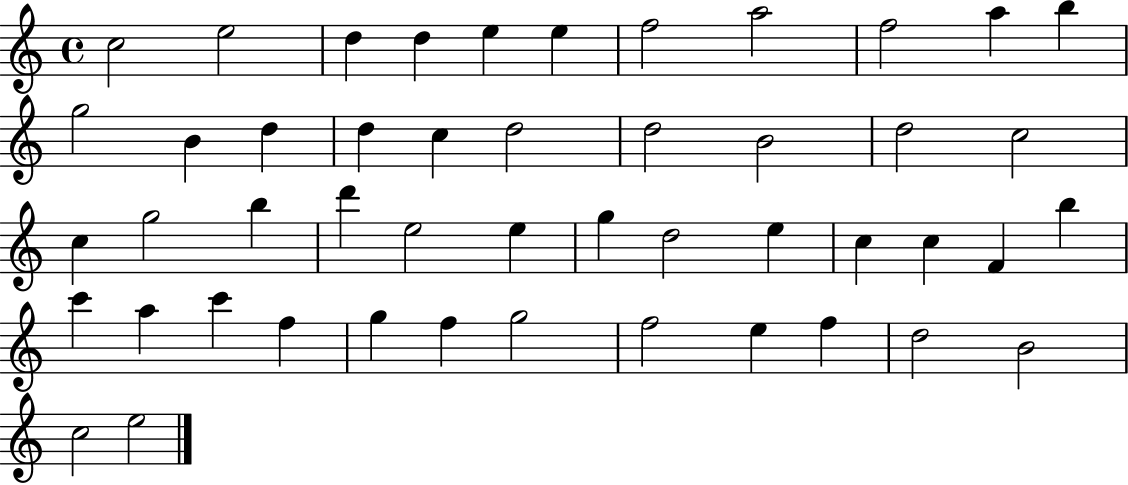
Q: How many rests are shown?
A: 0